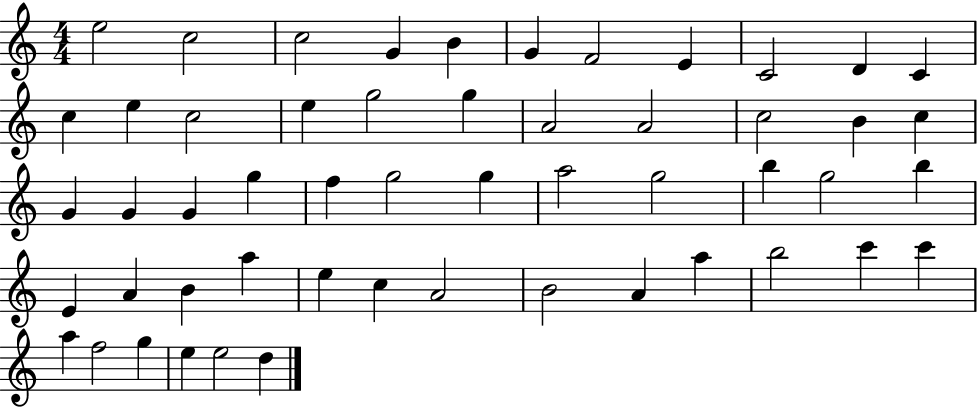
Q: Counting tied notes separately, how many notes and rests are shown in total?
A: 53